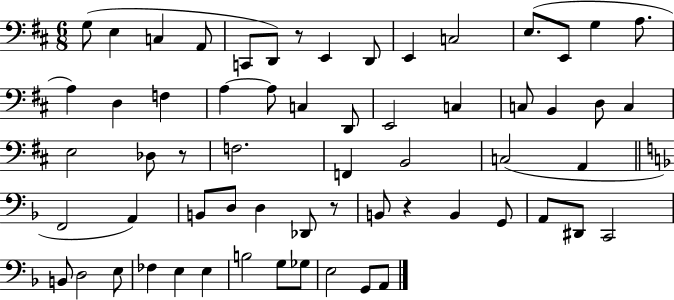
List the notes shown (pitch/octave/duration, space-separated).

G3/e E3/q C3/q A2/e C2/e D2/e R/e E2/q D2/e E2/q C3/h E3/e. E2/e G3/q A3/e. A3/q D3/q F3/q A3/q A3/e C3/q D2/e E2/h C3/q C3/e B2/q D3/e C3/q E3/h Db3/e R/e F3/h. F2/q B2/h C3/h A2/q F2/h A2/q B2/e D3/e D3/q Db2/e R/e B2/e R/q B2/q G2/e A2/e D#2/e C2/h B2/e D3/h E3/e Fb3/q E3/q E3/q B3/h G3/e Gb3/e E3/h G2/e A2/e